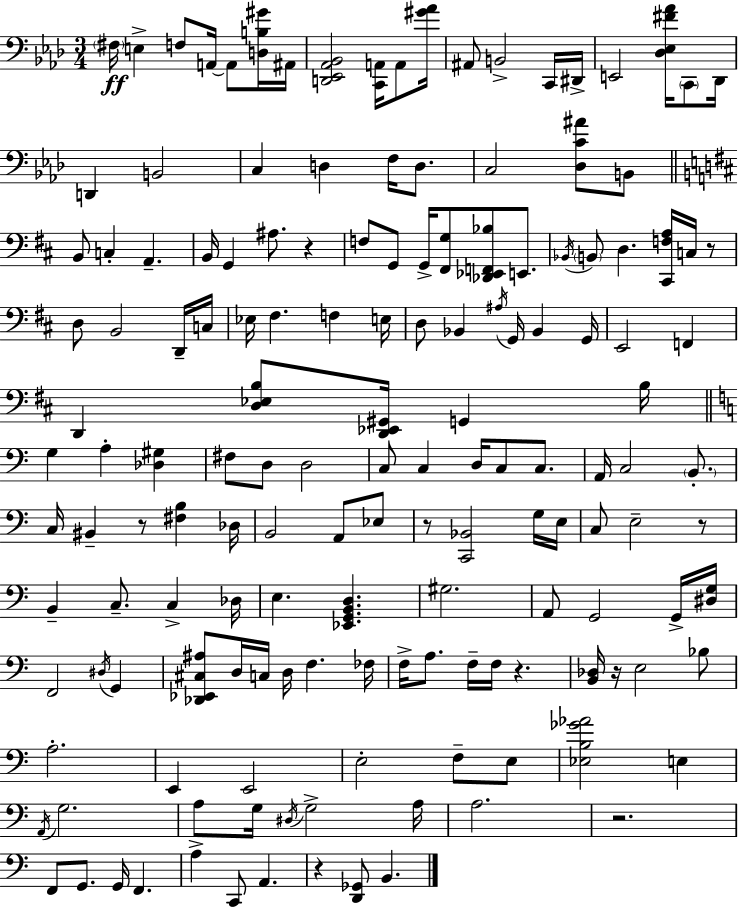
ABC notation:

X:1
T:
M:3/4
L:1/8
K:Fm clef=bass
!ff!^F,/2 !accent!=E,2 =F, =A,,/2- =A,, [=D,=B,^G]/2 ^A,,/2 | [=D,,E,,A,,B,,]4 [C,,=A,,]/2 =A,, [^G_A]/2 | ^A,, !accent!=B,,4 C,,/2 !accent!^D,,/2 | =E,,4 [D,_E,^FA]/2 C,, D,,/2 |
=D,,2 =B,,4 | C,2 =D,2 F,/2 =D,3/2 | C,4 [D,C^A] =B,, ||
K:D clef=bass
B,, .=C,2 !tenuto!A,,3 | B,,/2 G,,2 ^A,3/2 z2 | =F, G,, !accent!G,,/2 [^F,,G,] [_D,,_E,,=F,,_B,] =E,,3/2 | {/_B,,/2} =B,, D,3 [C,,=F,A,]/2 =C,/2 z |
D, B,,4 !tenuto!D,,/2 =C,/2 | _E,/2 F,3 =F,2 =E,/2 | D, _B,,2 {/^A,/2} G,,/2 _B,,2 G,,/2 | E,,4 =F,,2 |
D,,2 [D,_E,B,] [D,,_E,,^G,,]/2 =G,,2 B,/2 ||
K:C clef=bass
G,2 .A,2 [_D,^G,]2 | ^F, D, D,4 | C, C,2 D,/2 C, C,3/2 | A,,/2 C,4 .B,,3/2 |
C,/2 !tenuto!^B,,2 z [^F,=B,]2 _D,/2 | B,,4 A,, _E, | z [C,,_B,,]4 G,/2 E,/2 | C, !tenuto!E,4 z |
!tenuto!B,,2 !tenuto!C,3/2 !accent!C,2 _D,/2 | E,3 [_E,,G,,B,,D,]3 | ^G,6 | A,, G,,4 !accent!G,,/2 [^D,G,]/2 |
F,,4 {/^D,/2} G,,2 | [_D,,_E,,^C,^A,] =D,/2 =C,/2 =D,/2 F,3 _F,/2 | !accent!F,/2 A,3/2 !tenuto!F,/2 F,/2 z3 | [B,,_D,]/2 z/2 E,4 _B, |
.A,6 | E,,2 E,,4 | .E,4 !tenuto!F, E, | [_E,B,_G_A]4 =E,2 |
{/A,,/2} G,6 | A, G,/2 {/^D,/2} !accent!G,4 A,/2 | A,6 | z6 |
F,, G,,3/2 G,,/2 F,,3 | !accent!A,2 C,, A,,3 | z2 [D,,_G,,] B,,3 |]